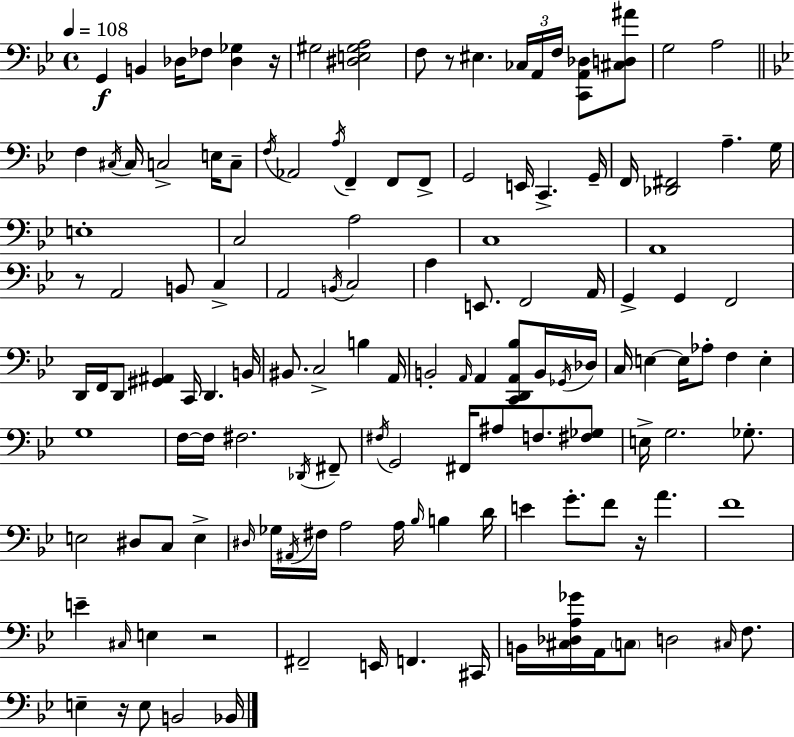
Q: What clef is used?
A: bass